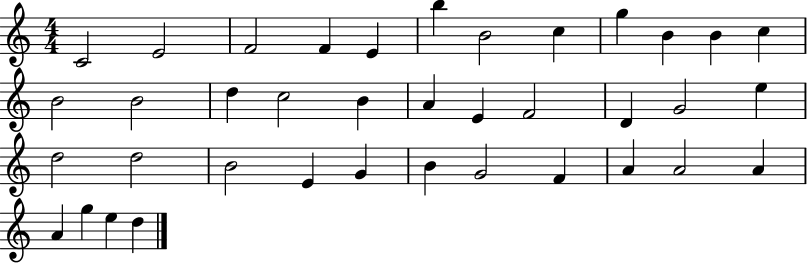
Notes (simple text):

C4/h E4/h F4/h F4/q E4/q B5/q B4/h C5/q G5/q B4/q B4/q C5/q B4/h B4/h D5/q C5/h B4/q A4/q E4/q F4/h D4/q G4/h E5/q D5/h D5/h B4/h E4/q G4/q B4/q G4/h F4/q A4/q A4/h A4/q A4/q G5/q E5/q D5/q